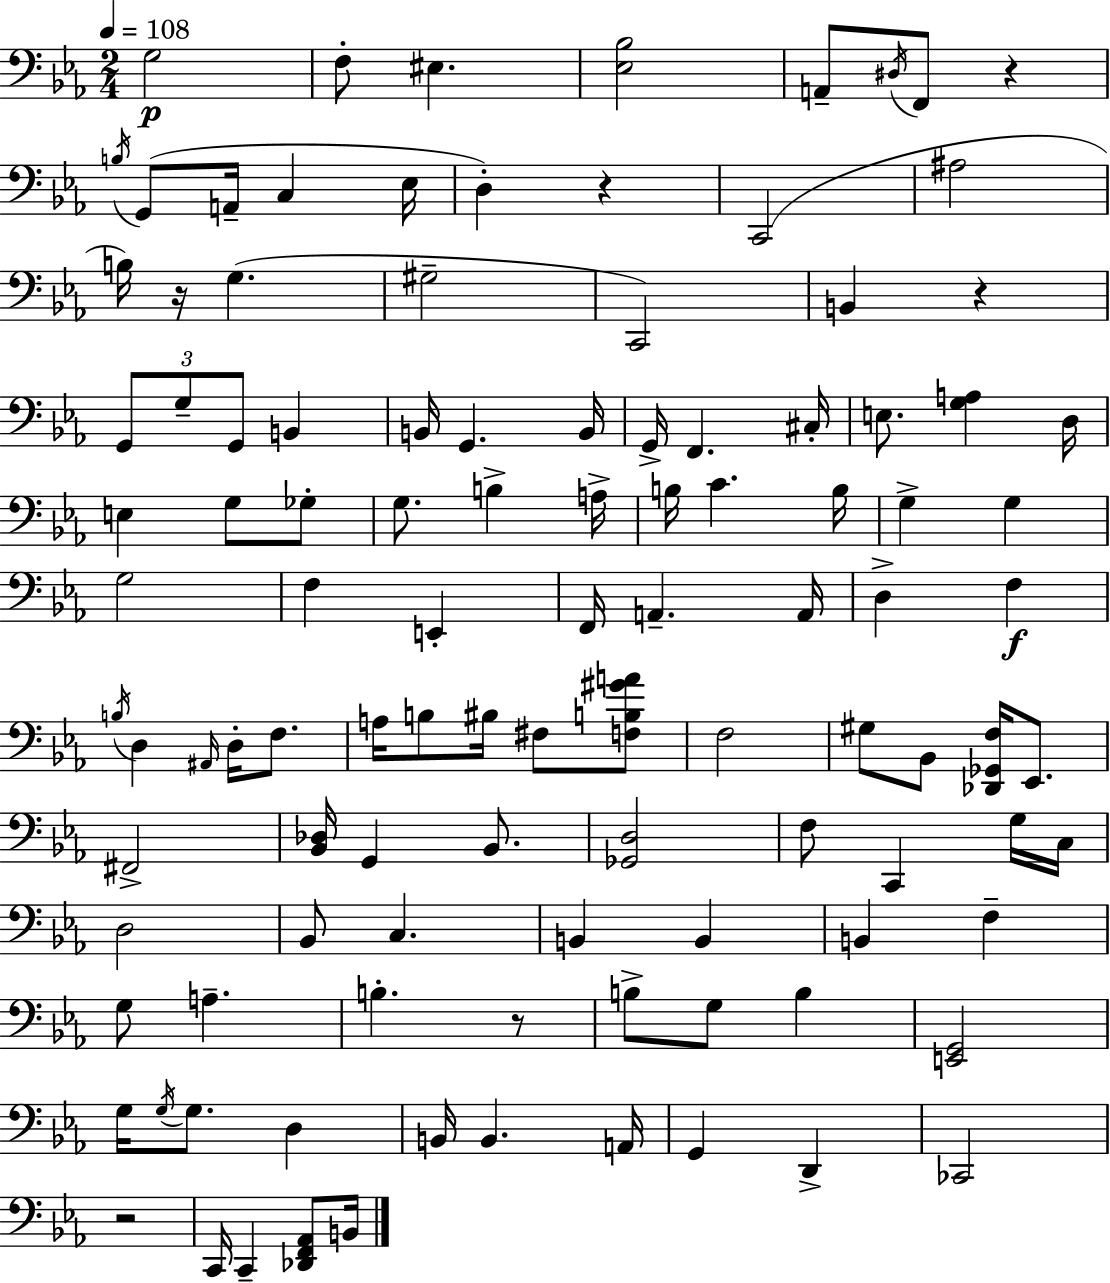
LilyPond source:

{
  \clef bass
  \numericTimeSignature
  \time 2/4
  \key ees \major
  \tempo 4 = 108
  g2\p | f8-. eis4. | <ees bes>2 | a,8-- \acciaccatura { dis16 } f,8 r4 | \break \acciaccatura { b16 }( g,8 a,16-- c4 ees16 | d4-.) r4 | c,2( | ais2 | \break b16) r16 g4.( | gis2-- | c,2) | b,4 r4 | \break \tuplet 3/2 { g,8 g8-- g,8 } b,4 | b,16 g,4. b,16 | g,16-> f,4. cis16-. | e8. <g a>4 d16 | \break e4 g8 ges8-. | g8. b4-> a16-> | b16 c'4. b16 | g4-> g4 | \break g2 | f4 e,4-. | f,16 a,4.-- a,16 | d4-> f4\f | \break \acciaccatura { b16 } d4 \grace { ais,16 } d16-. f8. | a16 b8 bis16 fis8 <f b gis' a'>8 | f2 | gis8 bes,8 <des, ges, f>16 ees,8. | \break fis,2-> | <bes, des>16 g,4 bes,8. | <ges, d>2 | f8 c,4 g16 c16 | \break d2 | bes,8 c4. | b,4 b,4 | b,4 f4-- | \break g8 a4.-- | b4.-. r8 | b8-> g8 b4 | <e, g,>2 | \break g16 \acciaccatura { g16 } g8. d4 | b,16 b,4. a,16 | g,4 d,4-> | ces,2 | \break r2 | c,16 c,4-- <des, f, aes,>8 b,16 | \bar "|."
}